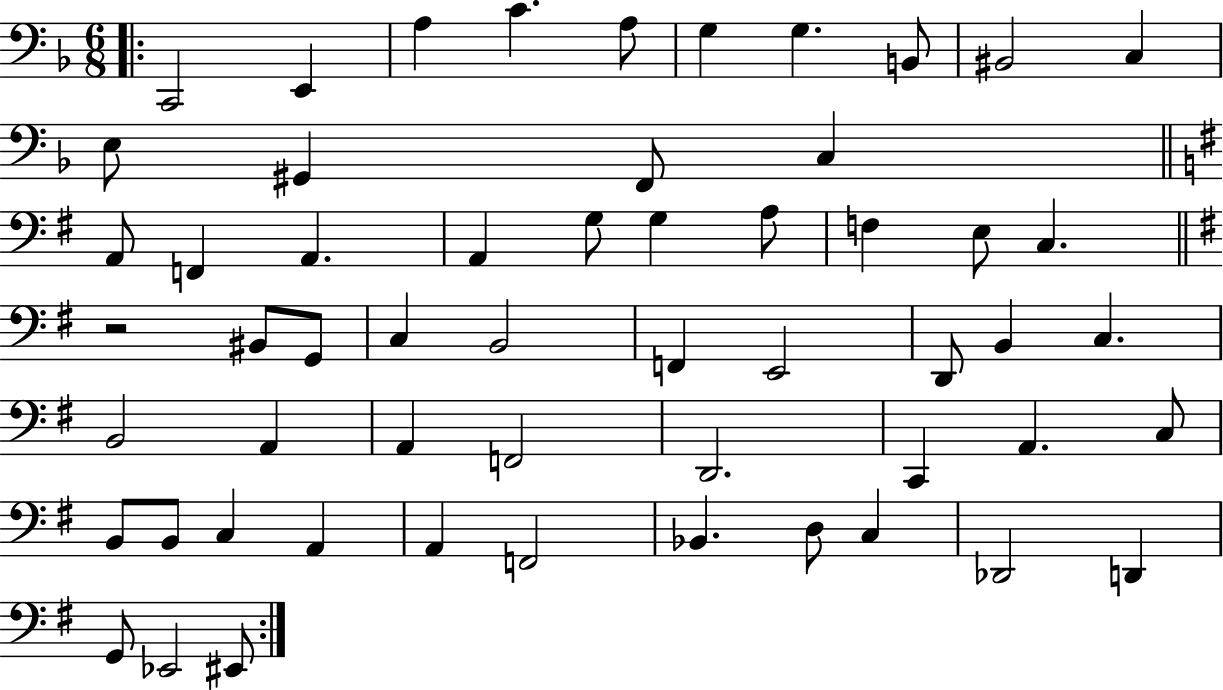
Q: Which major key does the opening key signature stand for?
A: F major